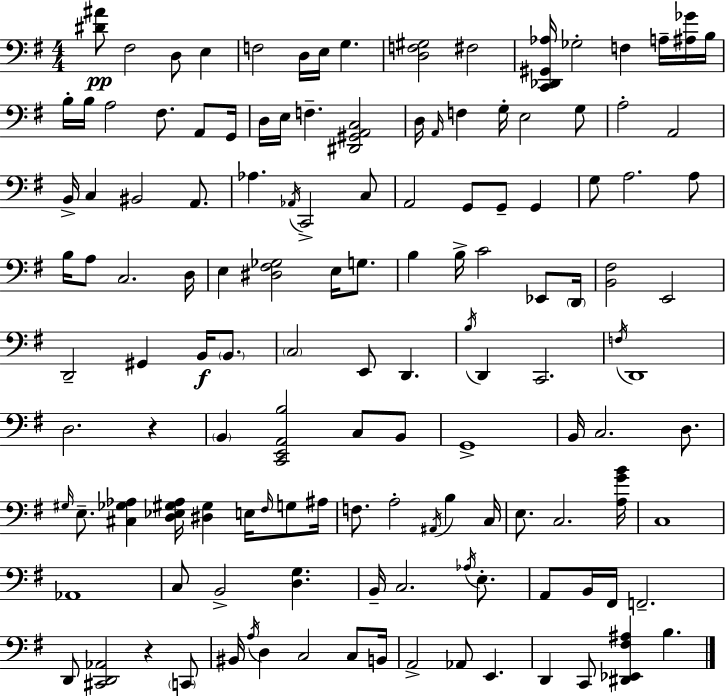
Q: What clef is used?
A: bass